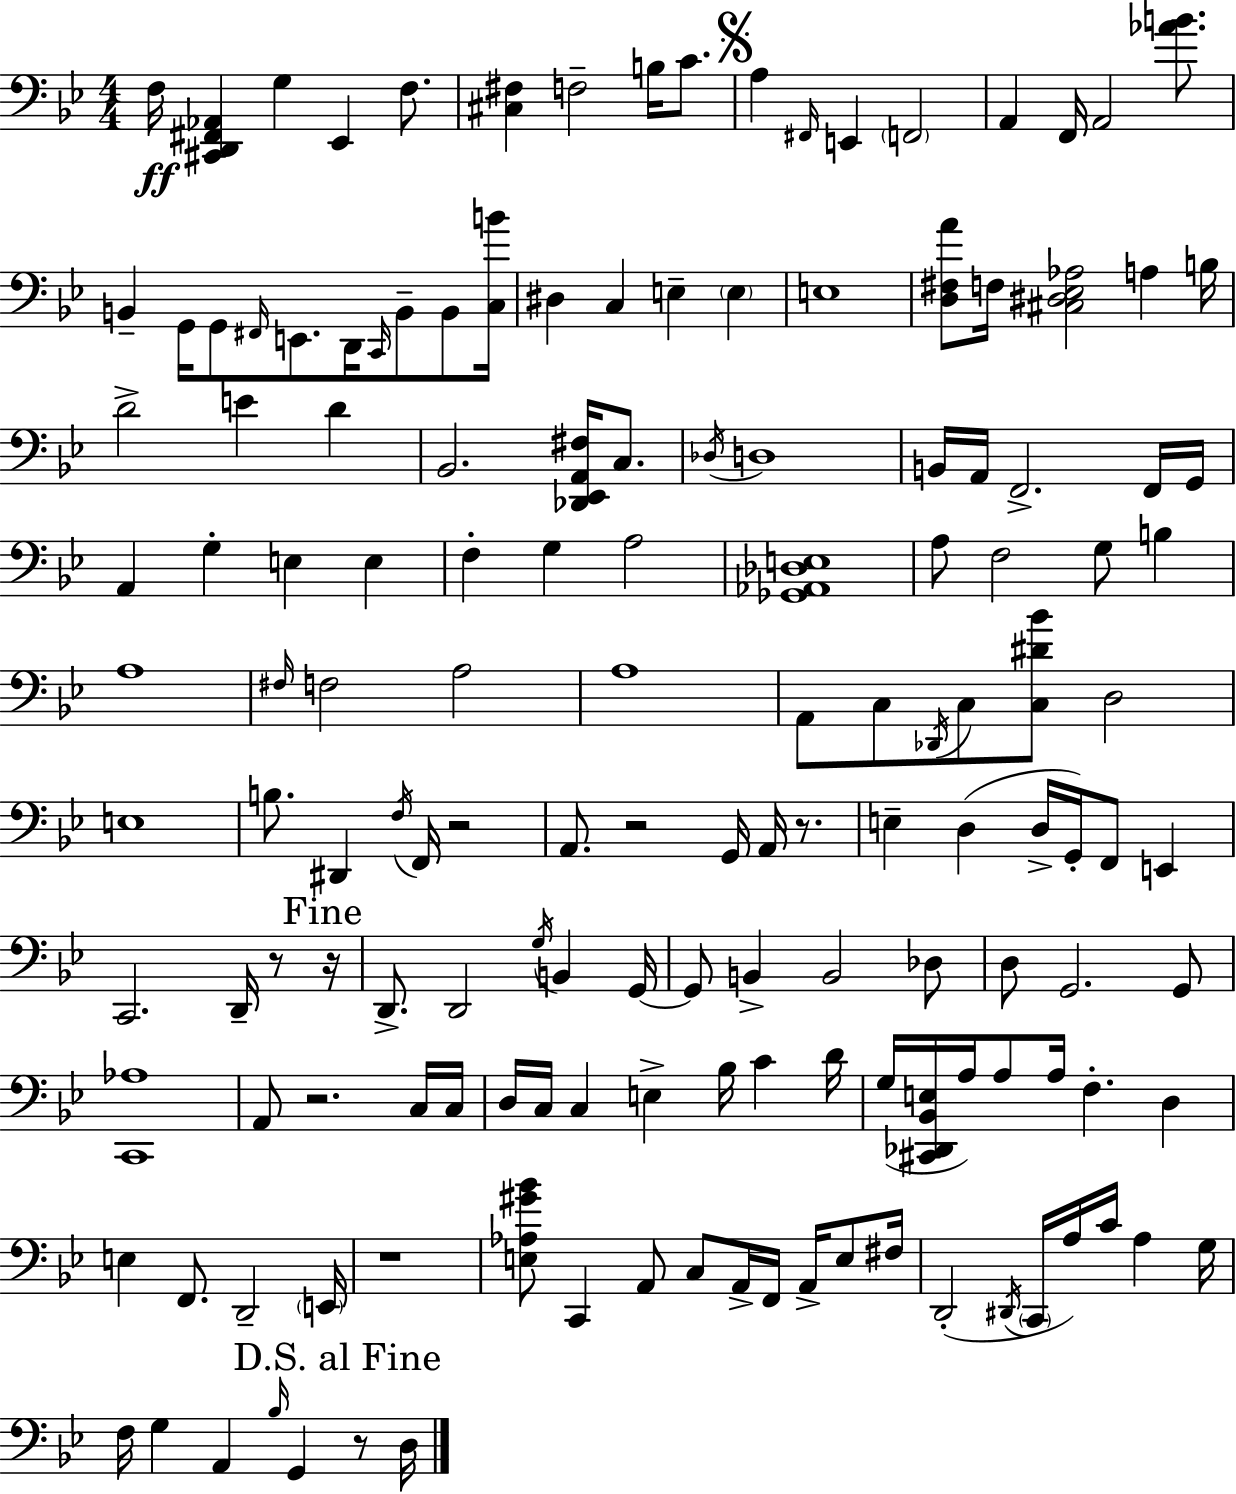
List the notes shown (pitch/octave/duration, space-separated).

F3/s [C#2,D2,F#2,Ab2]/q G3/q Eb2/q F3/e. [C#3,F#3]/q F3/h B3/s C4/e. A3/q {F#2/s} E2/q F2/h A2/q F2/s A2/h [Ab4,B4]/e. B2/q G2/s G2/e {F#2/s} E2/e. D2/s {C2/s} B2/e B2/e [C3,B4]/s D#3/q C3/q E3/q E3/q E3/w [D3,F#3,A4]/e F3/s [C#3,D#3,Eb3,Ab3]/h A3/q B3/s D4/h E4/q D4/q Bb2/h. [Db2,Eb2,A2,F#3]/s C3/e. {Db3/s} D3/w B2/s A2/s F2/h. F2/s G2/s A2/q G3/q E3/q E3/q F3/q G3/q A3/h [Gb2,Ab2,Db3,E3]/w A3/e F3/h G3/e B3/q A3/w {F#3/s} F3/h A3/h A3/w A2/e C3/e {Db2/s} C3/e [C3,D#4,Bb4]/e D3/h E3/w B3/e. D#2/q {F3/s} F2/s R/h A2/e. R/h G2/s A2/s R/e. E3/q D3/q D3/s G2/s F2/e E2/q C2/h. D2/s R/e R/s D2/e. D2/h {G3/s} B2/q G2/s G2/e B2/q B2/h Db3/e D3/e G2/h. G2/e [C2,Ab3]/w A2/e R/h. C3/s C3/s D3/s C3/s C3/q E3/q Bb3/s C4/q D4/s G3/s [C#2,Db2,Bb2,E3]/s A3/s A3/e A3/s F3/q. D3/q E3/q F2/e. D2/h E2/s R/w [E3,Ab3,G#4,Bb4]/e C2/q A2/e C3/e A2/s F2/s A2/s E3/e F#3/s D2/h {D#2/s} C2/s A3/s C4/s A3/q G3/s F3/s G3/q A2/q {Bb3/s} G2/q R/e D3/s